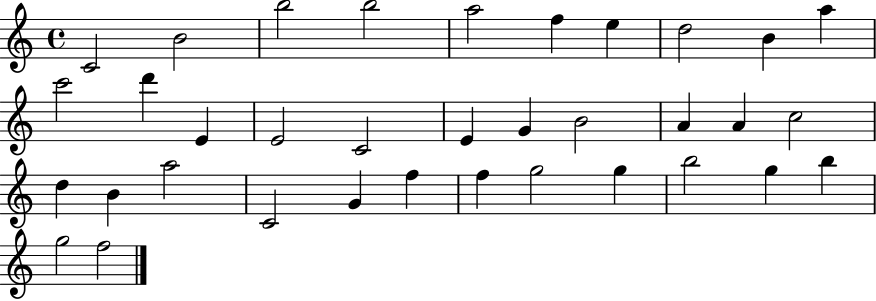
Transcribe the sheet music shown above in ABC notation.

X:1
T:
M:C
L:1/8
K:C
C4 B4 | b4 b4 | a4 f2 e2 | d4 B2 a2 |
c'4 d'2 E2 | E4 C4 | E2 G2 B4 | A2 A2 c4 |
d2 B2 a4 | C4 G2 f2 | f2 g4 g2 | b4 g2 b2 |
g4 f4 |]